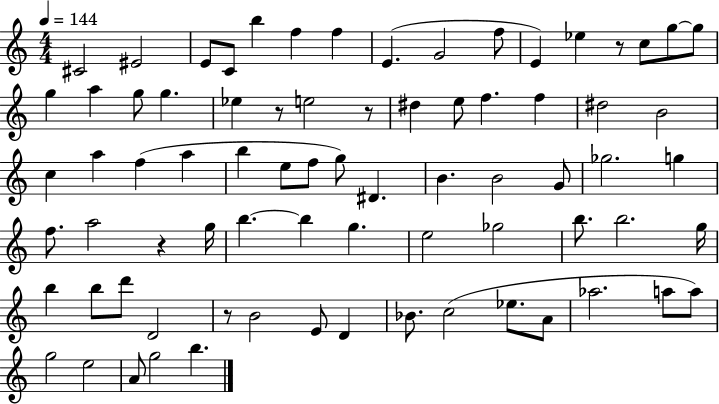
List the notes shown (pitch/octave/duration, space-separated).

C#4/h E#4/h E4/e C4/e B5/q F5/q F5/q E4/q. G4/h F5/e E4/q Eb5/q R/e C5/e G5/e G5/e G5/q A5/q G5/e G5/q. Eb5/q R/e E5/h R/e D#5/q E5/e F5/q. F5/q D#5/h B4/h C5/q A5/q F5/q A5/q B5/q E5/e F5/e G5/e D#4/q. B4/q. B4/h G4/e Gb5/h. G5/q F5/e. A5/h R/q G5/s B5/q. B5/q G5/q. E5/h Gb5/h B5/e. B5/h. G5/s B5/q B5/e D6/e D4/h R/e B4/h E4/e D4/q Bb4/e. C5/h Eb5/e. A4/e Ab5/h. A5/e A5/e G5/h E5/h A4/e G5/h B5/q.